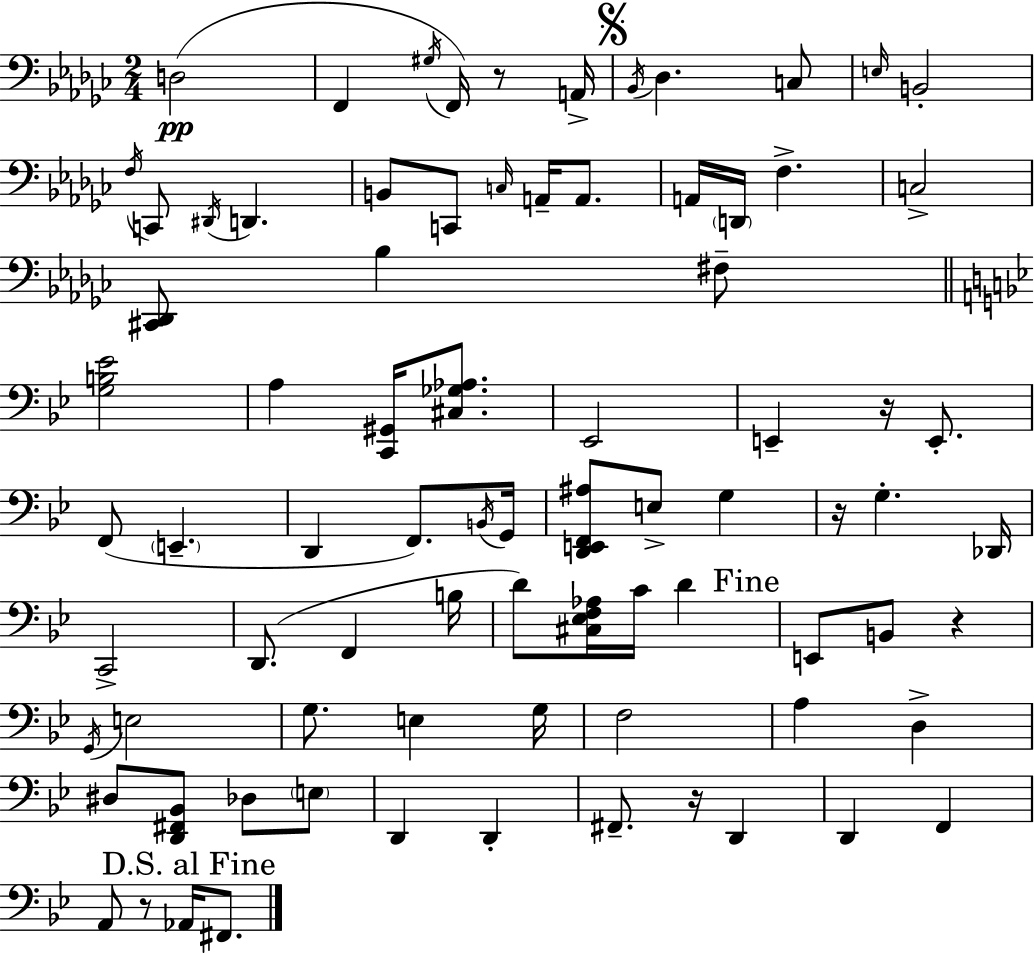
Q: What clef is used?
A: bass